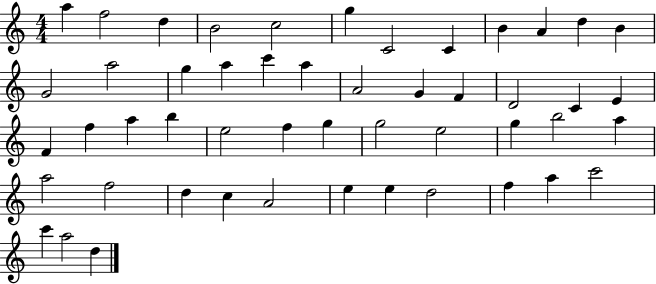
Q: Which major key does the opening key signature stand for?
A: C major